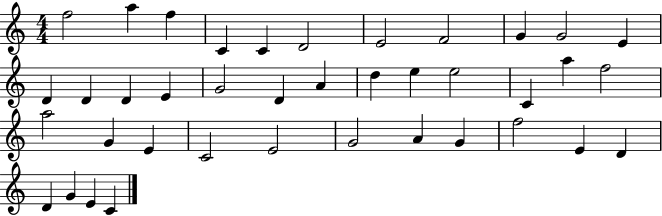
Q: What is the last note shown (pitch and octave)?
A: C4